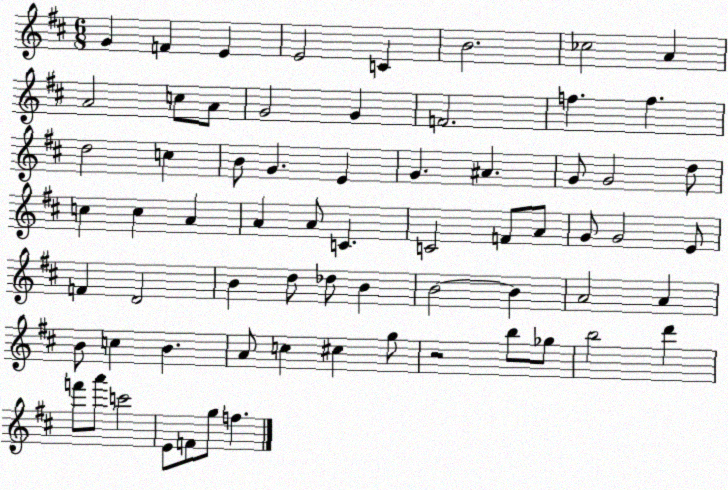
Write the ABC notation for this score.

X:1
T:
M:6/8
L:1/8
K:D
G2 =F2 E2 | E4 =C2 | B6 | _c4 A2 |
A4 =c A | G4 G2 | =F6 | =f3 =f3 |
d4 =c2 | B G3 E2 | G3 ^A3 | G G4 d |
=c2 =c2 A2 | A2 A =C3 | =C4 =F A | G G4 E |
=F2 D4 | B2 d _d B2 | B4- B2 | A4 A2 |
B =c2 B3 | A =c2 ^c2 g | z4 b _g | b4 d'2 |
=f' a' =c'4 | E =F g =f3 |]